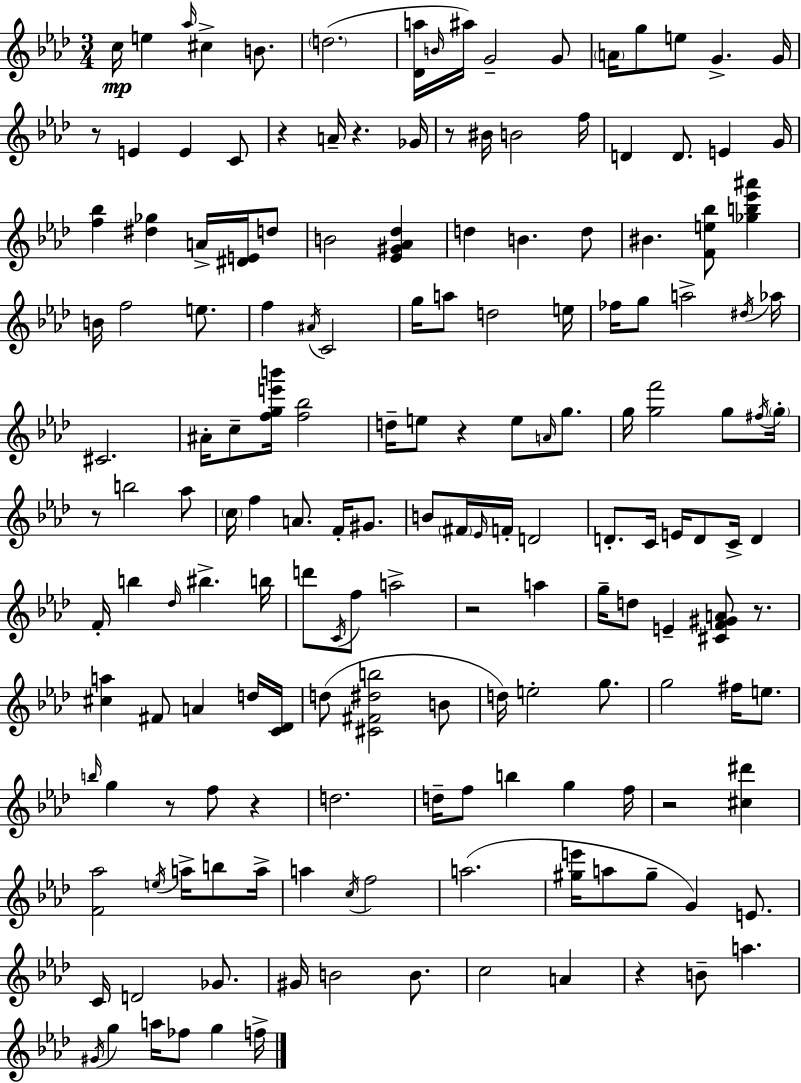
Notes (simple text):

C5/s E5/q {Ab5/s} C#5/q B4/e. D5/h. [Db4,A5]/s {B4/s} A#5/s G4/h G4/e A4/s G5/e E5/e G4/q. G4/s R/e E4/q E4/q C4/e R/q A4/s R/q. Gb4/s R/e B#4/s B4/h F5/s D4/q D4/e. E4/q G4/s [F5,Bb5]/q [D#5,Gb5]/q A4/s [D#4,E4]/s D5/e B4/h [Eb4,G#4,Ab4,Db5]/q D5/q B4/q. D5/e B#4/q. [F4,E5,Bb5]/e [Gb5,B5,Eb6,A#6]/q B4/s F5/h E5/e. F5/q {A#4/s} C4/h G5/s A5/e D5/h E5/s Fb5/s G5/e A5/h {D#5/s} Ab5/s C#4/h. A#4/s C5/e [F5,G5,E6,B6]/s [F5,Bb5]/h D5/s E5/e R/q E5/e {A4/s} G5/e. G5/s [G5,F6]/h G5/e {F#5/s} G5/s R/e B5/h Ab5/e C5/s F5/q A4/e. F4/s G#4/e. B4/e F#4/s {Eb4/s} F4/s D4/h D4/e. C4/s E4/s D4/e C4/s D4/q F4/s B5/q {Db5/s} B#5/q. B5/s D6/e {C4/s} F5/e A5/h R/h A5/q G5/s D5/e E4/q [C#4,F4,G#4,A4]/e R/e. [C#5,A5]/q F#4/e A4/q D5/s [C4,Db4]/s D5/e [C#4,F#4,D#5,B5]/h B4/e D5/s E5/h G5/e. G5/h F#5/s E5/e. {B5/s} G5/q R/e F5/e R/q D5/h. D5/s F5/e B5/q G5/q F5/s R/h [C#5,D#6]/q [F4,Ab5]/h {E5/s} A5/s B5/e A5/s A5/q {C5/s} F5/h A5/h. [G#5,E6]/s A5/e G#5/e G4/q E4/e. C4/s D4/h Gb4/e. G#4/s B4/h B4/e. C5/h A4/q R/q B4/e A5/q. {G#4/s} G5/q A5/s Fb5/e G5/q F5/s